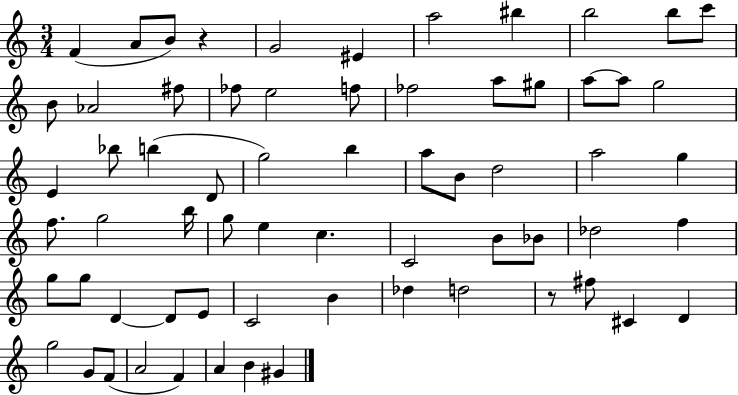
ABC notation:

X:1
T:
M:3/4
L:1/8
K:C
(F2 A B) z2 | G4 ^E2 | a4 ^b2 | b4 b c' |
B _A4 ^f | _f e4 =f | _f4 a ^g | a- a g4 |
E2 _b (=b2 D | g4) b2 | a B d4 | a4 g2 |
f3/2 g4 b/2 | g e2 c3 | C4 B _B | _d4 f2 |
g g D2- D E | C4 B2 | _d2 =d4 | z ^f ^C2 D2 |
g4 G (F | A4 F2) | A2 B2 ^G2 |]